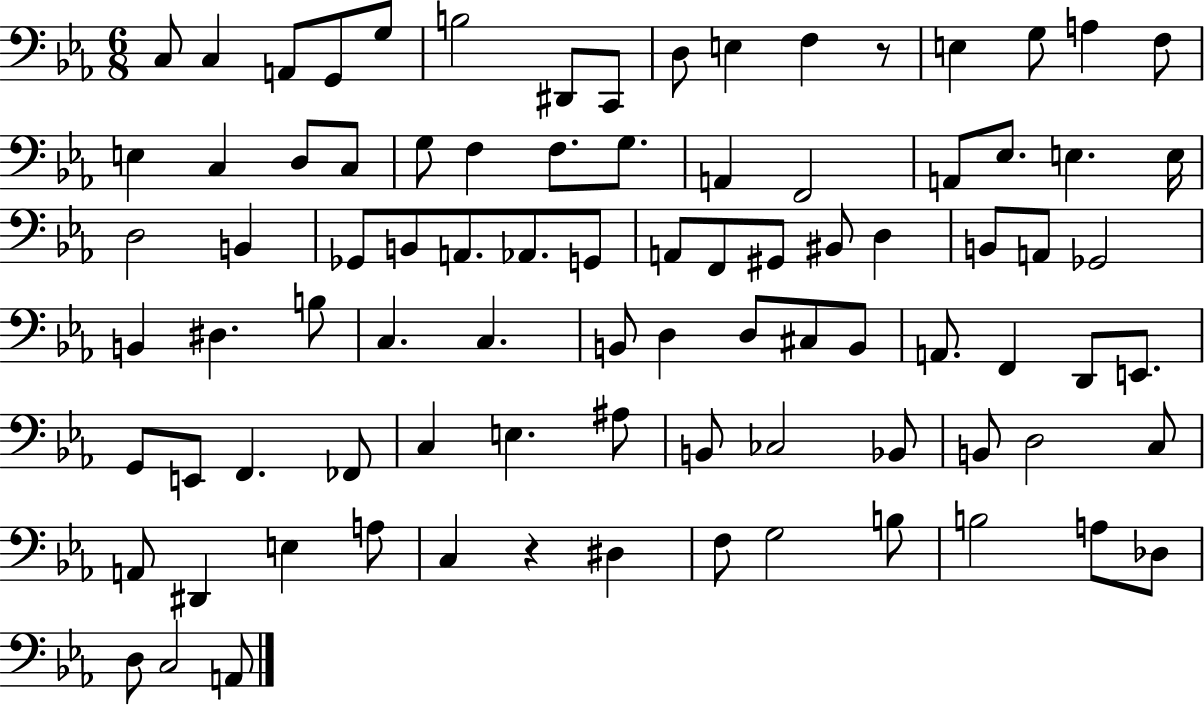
C3/e C3/q A2/e G2/e G3/e B3/h D#2/e C2/e D3/e E3/q F3/q R/e E3/q G3/e A3/q F3/e E3/q C3/q D3/e C3/e G3/e F3/q F3/e. G3/e. A2/q F2/h A2/e Eb3/e. E3/q. E3/s D3/h B2/q Gb2/e B2/e A2/e. Ab2/e. G2/e A2/e F2/e G#2/e B#2/e D3/q B2/e A2/e Gb2/h B2/q D#3/q. B3/e C3/q. C3/q. B2/e D3/q D3/e C#3/e B2/e A2/e. F2/q D2/e E2/e. G2/e E2/e F2/q. Fb2/e C3/q E3/q. A#3/e B2/e Cb3/h Bb2/e B2/e D3/h C3/e A2/e D#2/q E3/q A3/e C3/q R/q D#3/q F3/e G3/h B3/e B3/h A3/e Db3/e D3/e C3/h A2/e